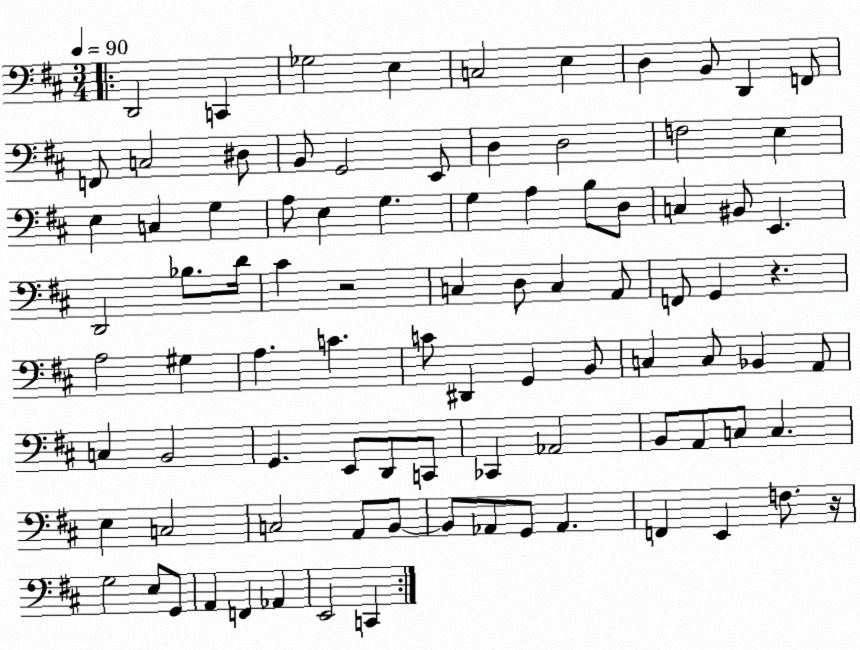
X:1
T:
M:3/4
L:1/8
Q:1/4=90
K:D clef=bass
|: D,,4 =C,,2 | _G,4 E,2 | =C,4 E,2 | D,2 B,, D,,2 =F,, |
=F,, =C,4 ^D, | B,, G,,4 E,, | D,2 D,4 | =F,4 E,2 |
E,2 =C,2 G,2 | A, E,2 G,3 | G,2 A,2 B, D, | =C,2 ^B,, E,,3 |
D,,4 _B,3/2 D/2 | C2 z4 | =C,2 D, =C,2 A,, | =F,, G,,2 z3 |
A,4 ^G,2 | A,3 =C3 | =C ^D,,2 G,,2 B,, | =C,2 =C, _B,,2 A,, |
=C,2 B,,4 | G,,3 E,, D,, =C,, | _C,,2 _A,,4 | B,, A,, =C, =C,3 |
E,2 =C,4 | =C,4 A,, B,,- | B,, _A,, G,, _A,,3 | =F,,2 E,,2 =F,3/2 z/2 |
G,4 E, G,, | A,,2 =F,,2 _A,,2 | E,,4 =C,,2 :|